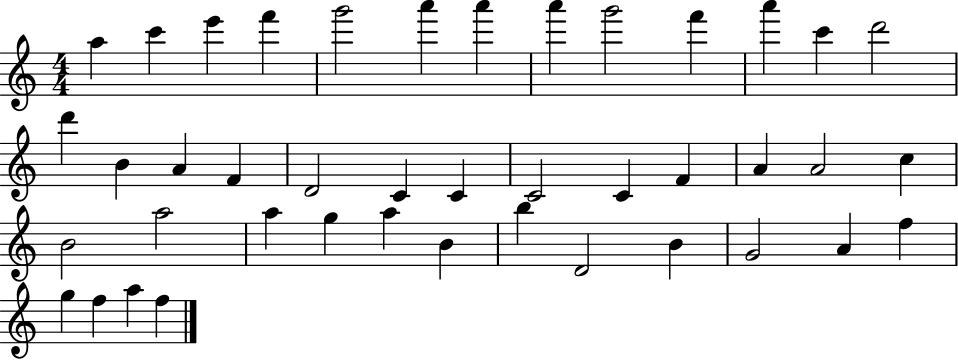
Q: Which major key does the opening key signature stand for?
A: C major